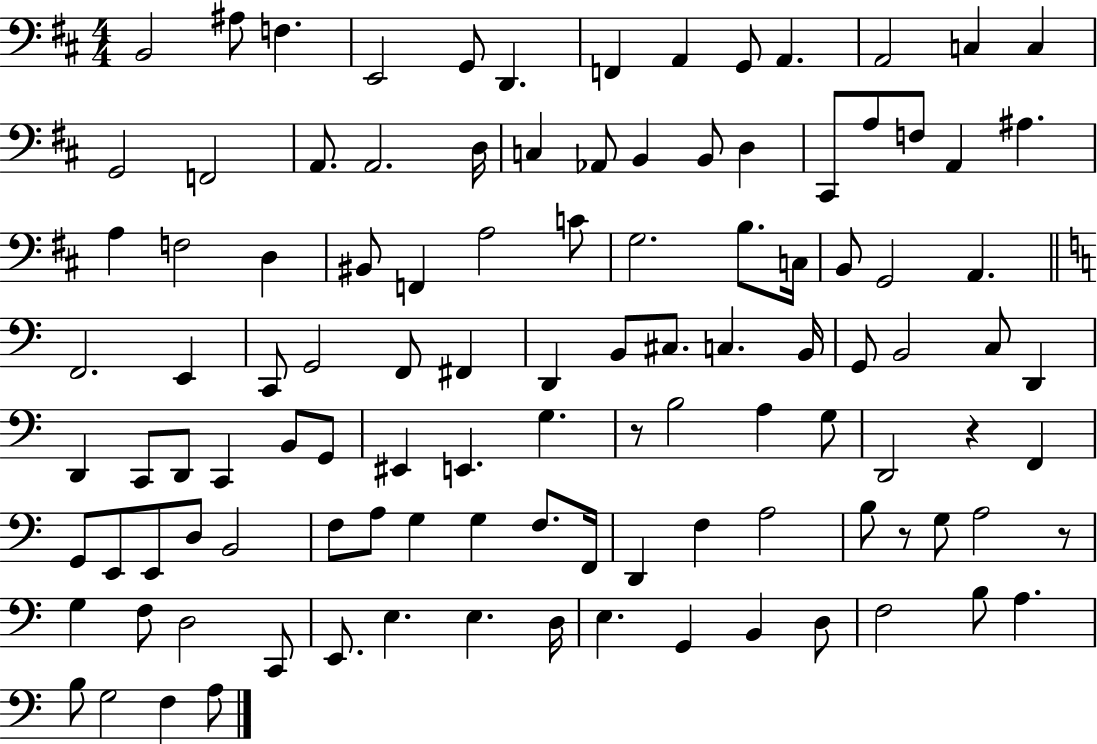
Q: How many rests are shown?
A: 4